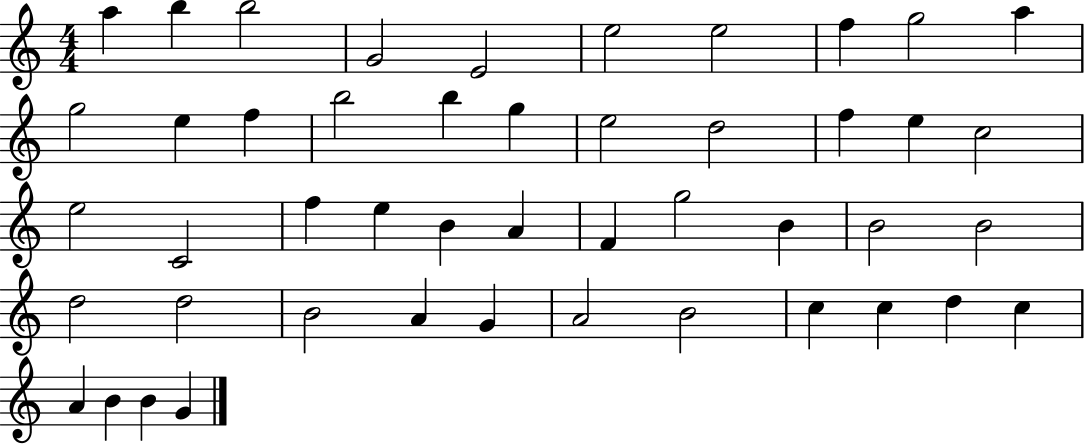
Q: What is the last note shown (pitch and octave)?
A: G4